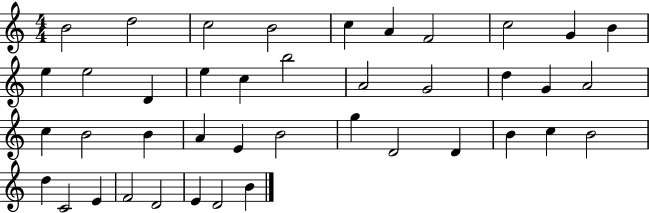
X:1
T:
M:4/4
L:1/8
K:C
B4 d4 | c4 B4 | c2 A2 F4 | c4 G2 B2 |
e2 e4 D2 | e2 c2 b4 | A4 G4 | d2 G2 A4 |
c2 B4 B2 | A2 E2 B4 | g2 D4 D2 | B2 c2 B4 |
d2 C4 E2 | F4 D4 | E2 D4 B2 |]